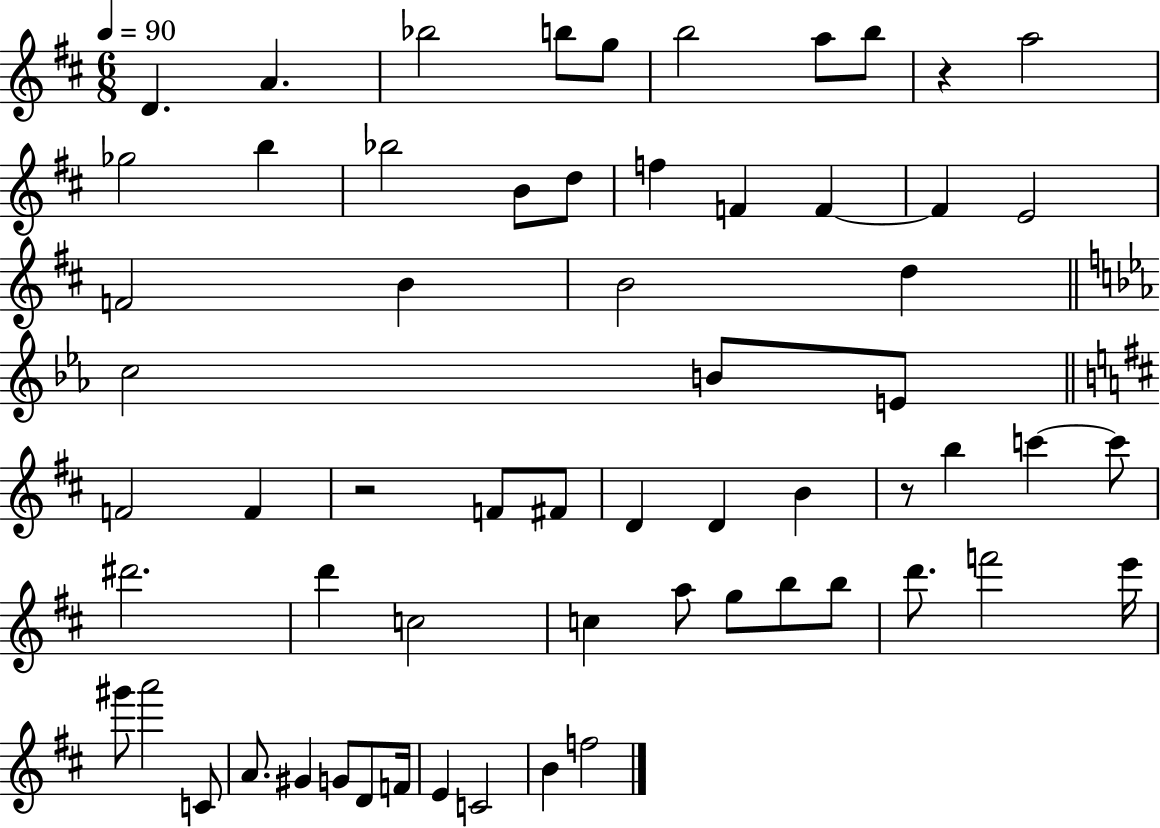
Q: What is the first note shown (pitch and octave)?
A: D4